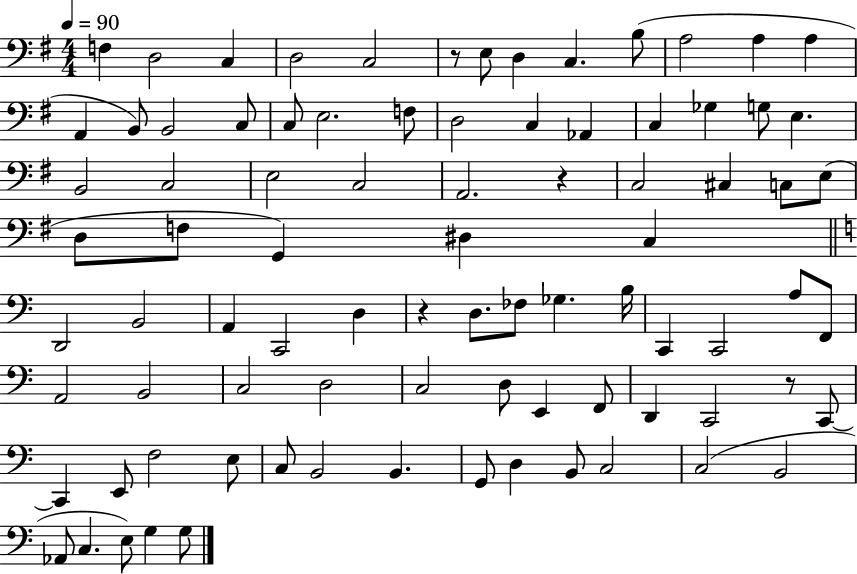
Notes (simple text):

F3/q D3/h C3/q D3/h C3/h R/e E3/e D3/q C3/q. B3/e A3/h A3/q A3/q A2/q B2/e B2/h C3/e C3/e E3/h. F3/e D3/h C3/q Ab2/q C3/q Gb3/q G3/e E3/q. B2/h C3/h E3/h C3/h A2/h. R/q C3/h C#3/q C3/e E3/e D3/e F3/e G2/q D#3/q C3/q D2/h B2/h A2/q C2/h D3/q R/q D3/e. Fb3/e Gb3/q. B3/s C2/q C2/h A3/e F2/e A2/h B2/h C3/h D3/h C3/h D3/e E2/q F2/e D2/q C2/h R/e C2/e C2/q E2/e F3/h E3/e C3/e B2/h B2/q. G2/e D3/q B2/e C3/h C3/h B2/h Ab2/e C3/q. E3/e G3/q G3/e